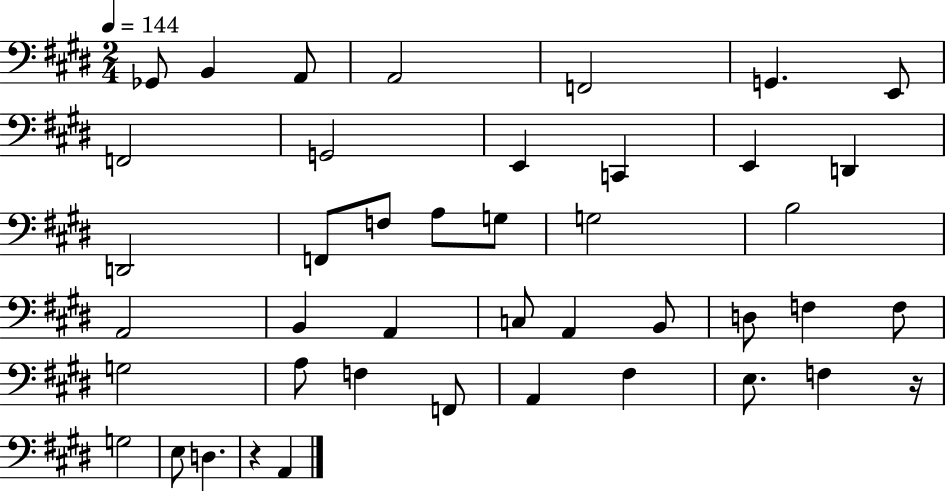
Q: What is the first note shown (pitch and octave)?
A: Gb2